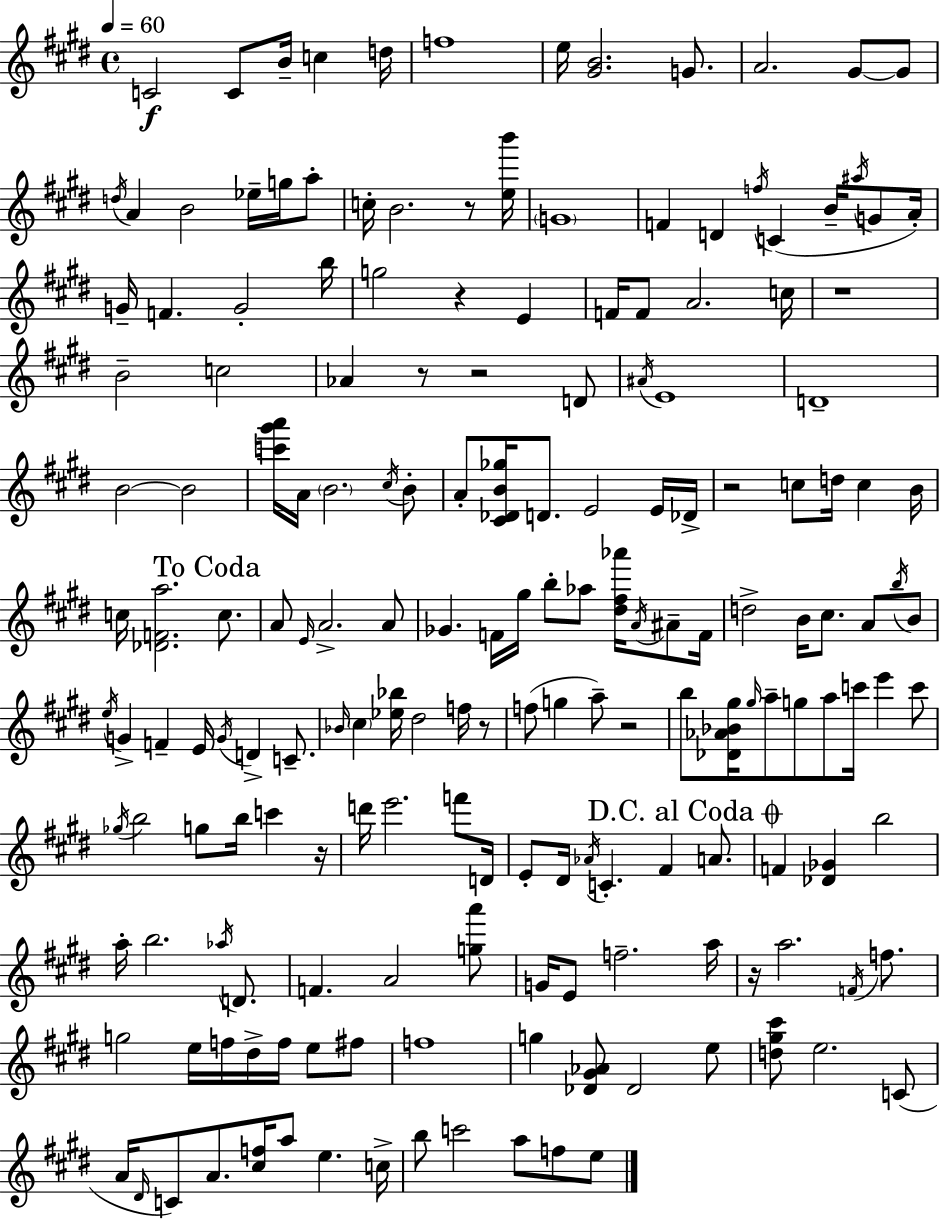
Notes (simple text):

C4/h C4/e B4/s C5/q D5/s F5/w E5/s [G#4,B4]/h. G4/e. A4/h. G#4/e G#4/e {D5/s} A4/q B4/h Eb5/s G5/s A5/e C5/s B4/h. R/e [E5,B6]/s G4/w F4/q D4/q {F5/s} C4/q B4/s {A#5/s} G4/e A4/s G4/s F4/q. G4/h B5/s G5/h R/q E4/q F4/s F4/e A4/h. C5/s R/w B4/h C5/h Ab4/q R/e R/h D4/e {A#4/s} E4/w D4/w B4/h B4/h [C6,G#6,A6]/s A4/s B4/h. {C#5/s} B4/e A4/e [C#4,Db4,B4,Gb5]/s D4/e. E4/h E4/s Db4/s R/h C5/e D5/s C5/q B4/s C5/s [Db4,F4,A5]/h. C5/e. A4/e {E4/s} A4/h. A4/e Gb4/q. F4/s G#5/s B5/e Ab5/e [D#5,F#5,Ab6]/s {A4/s} A#4/e F4/s D5/h B4/s C#5/e. A4/e {B5/s} B4/e {E5/s} G4/q F4/q E4/s {G4/s} D4/q C4/e. {Bb4/s} C#5/q [Eb5,Bb5]/s D#5/h F5/s R/e F5/e G5/q A5/e R/h B5/e [Db4,Ab4,Bb4,G#5]/s {G#5/s} A5/e G5/e A5/e C6/s E6/q C6/e {Gb5/s} B5/h G5/e B5/s C6/q R/s D6/s E6/h. F6/e D4/s E4/e D#4/s {Ab4/s} C4/q. F#4/q A4/e. F4/q [Db4,Gb4]/q B5/h A5/s B5/h. {Ab5/s} D4/e. F4/q. A4/h [G5,A6]/e G4/s E4/e F5/h. A5/s R/s A5/h. {F4/s} F5/e. G5/h E5/s F5/s D#5/s F5/s E5/e F#5/e F5/w G5/q [Db4,G#4,Ab4]/e Db4/h E5/e [D5,G#5,C#6]/e E5/h. C4/e A4/s {D#4/s} C4/e A4/e. [C#5,F5]/s A5/e E5/q. C5/s B5/e C6/h A5/e F5/e E5/e